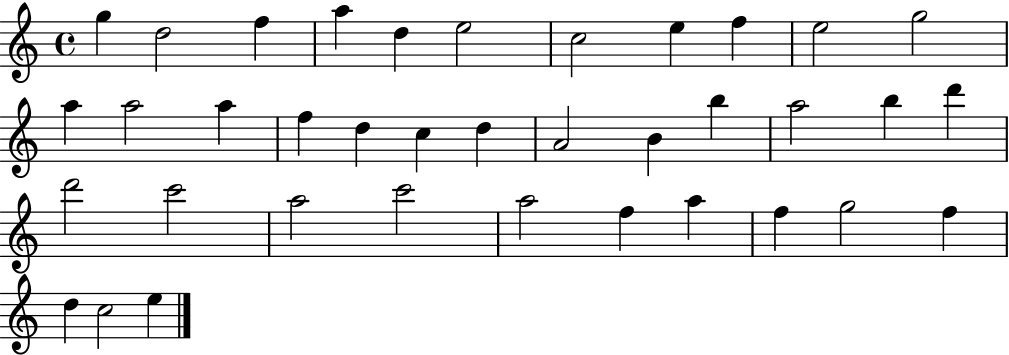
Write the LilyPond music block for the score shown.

{
  \clef treble
  \time 4/4
  \defaultTimeSignature
  \key c \major
  g''4 d''2 f''4 | a''4 d''4 e''2 | c''2 e''4 f''4 | e''2 g''2 | \break a''4 a''2 a''4 | f''4 d''4 c''4 d''4 | a'2 b'4 b''4 | a''2 b''4 d'''4 | \break d'''2 c'''2 | a''2 c'''2 | a''2 f''4 a''4 | f''4 g''2 f''4 | \break d''4 c''2 e''4 | \bar "|."
}